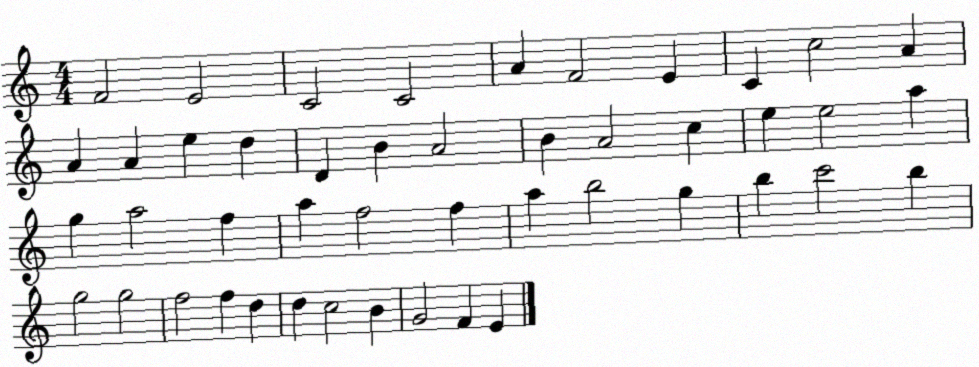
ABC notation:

X:1
T:
M:4/4
L:1/8
K:C
F4 E4 | C4 C4 | A2 F4 E2 | C2 c4 A2 |
A2 A2 e2 d2 | D2 B2 A4 | B2 A4 c2 | e2 e4 a2 |
g2 a4 f2 | a2 f4 f2 | a2 b4 g2 | b2 c'4 b2 |
g4 g4 | f4 f2 d2 | d2 c4 B2 | G4 F2 E2 |]